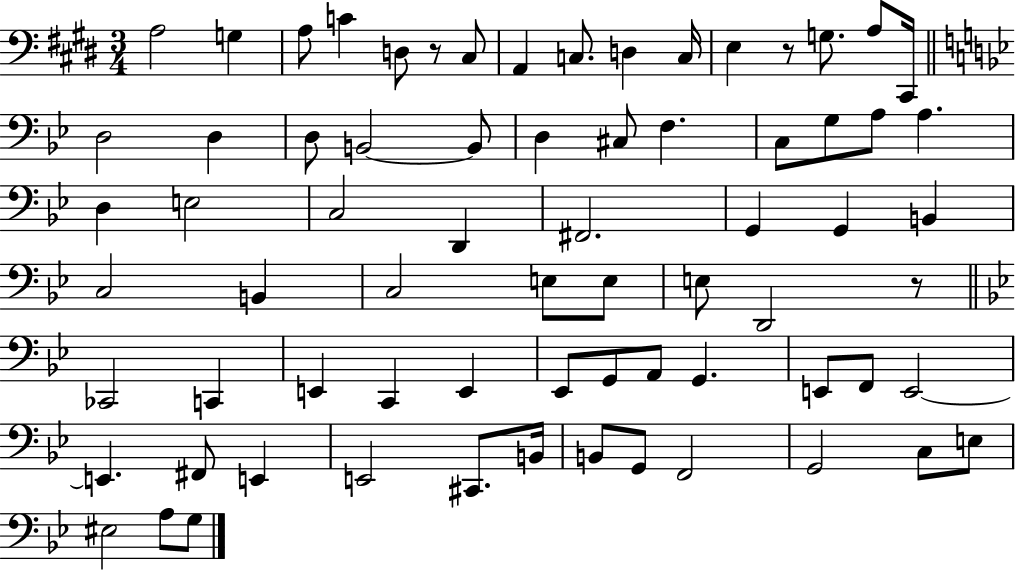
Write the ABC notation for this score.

X:1
T:
M:3/4
L:1/8
K:E clef=bass
A,4 =G,2 | A, =C2 =D, z ^C, | A,,2 =C,3/2 =D,2 =C,/2 | E,2 z =G,3/2 A, C,,/2 ||
K:Bb clef=bass
D,4 D,2 | D, =B,,4- =B,, | D,2 ^C, F,3 | C, G, A, A,3 |
D,2 =E,4 | C,4 D,,2 | ^F,,6 | G,,2 G,,2 =B,,2 |
C,4 =B,,2 | C,4 =E, =E, | =E, D,,4 z ||
K:Gm clef=bass
_C,,4 =C,,2 | =E,,2 C,,2 =E,,2 | E,, G,, A,, G,,3 | =E,, F,, =E,,4- |
=E,,3 ^F,, =E,,2 | =E,,4 ^C,,3/2 =B,,/2 | =B,, G,, F,,4 | G,,4 C, =E, |
^E,4 A, G, |]